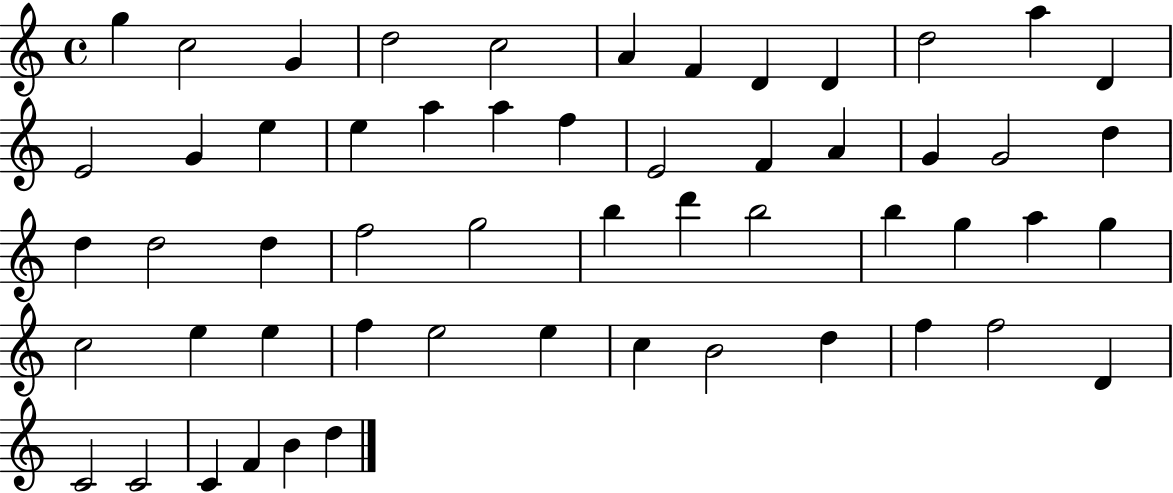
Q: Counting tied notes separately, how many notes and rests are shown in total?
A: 55